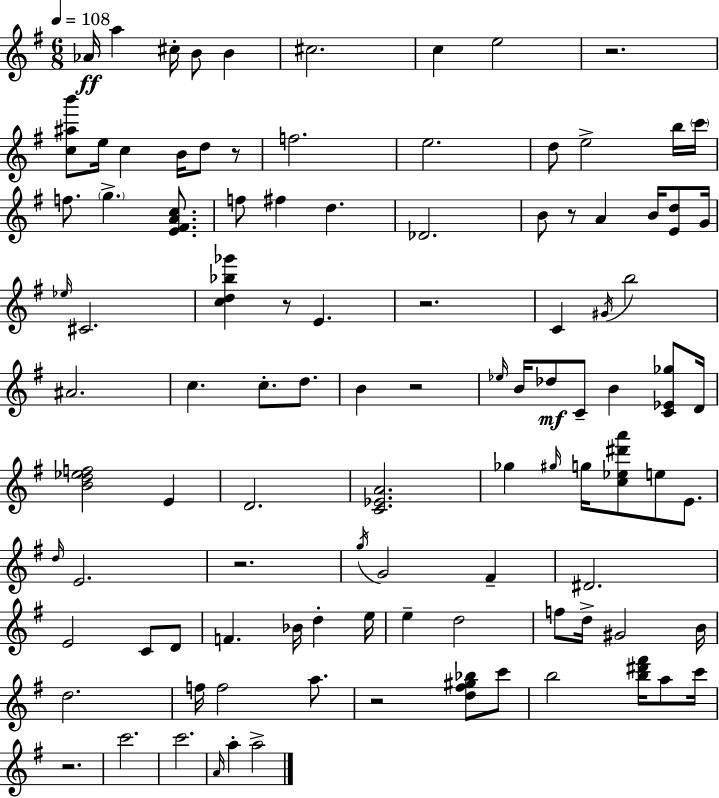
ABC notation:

X:1
T:
M:6/8
L:1/8
Q:1/4=108
K:Em
!ff!_A/2 =a2 .^c/2 B B2 | ^c6 | c2 e4 | z6 |
[c^ab'] e/2 c2 B/2 d z | =f6 | e6 | d !accent!e4 b/2 c'/2 |
=f3/2 !accent!g3 [E^FAc]3/2 | =f ^f2 d3 | _D6 | B z A2 B/2 [Ed] G/2 |
{_e/2} ^C6 | [cd_b_g']2 z E3 | z6 | C2 {/^G/2} b4 |
^A6 | c3 .c3/2 d3/2 | B2 z4 | {_e/2} B/2 !mf!_d !tenuto!C B2 [C_E_g] =D/2 |
[Bd_e=f]4 =E2 | D6 | [C_EA]6 | _g2 {^g/2} =g/2 [c_e^d'a'] =e =E3/2 |
{d/2} E6 | z6 | {/g/2} G4 !tenuto!F2 | ^D6 |
E4 C D | =F3 _B/2 .d2 e/2 | !tenuto!e2 d4 | =f !accent!d/2 ^G4 B/2 |
d6 | =f/2 =f4 a3/2 | z4 [df^g_b] c' | b4 [b^d'f']/2 a c'/2 |
z6 | c'6 | c'6 | {A/2} .a2 !accent!a4 |]